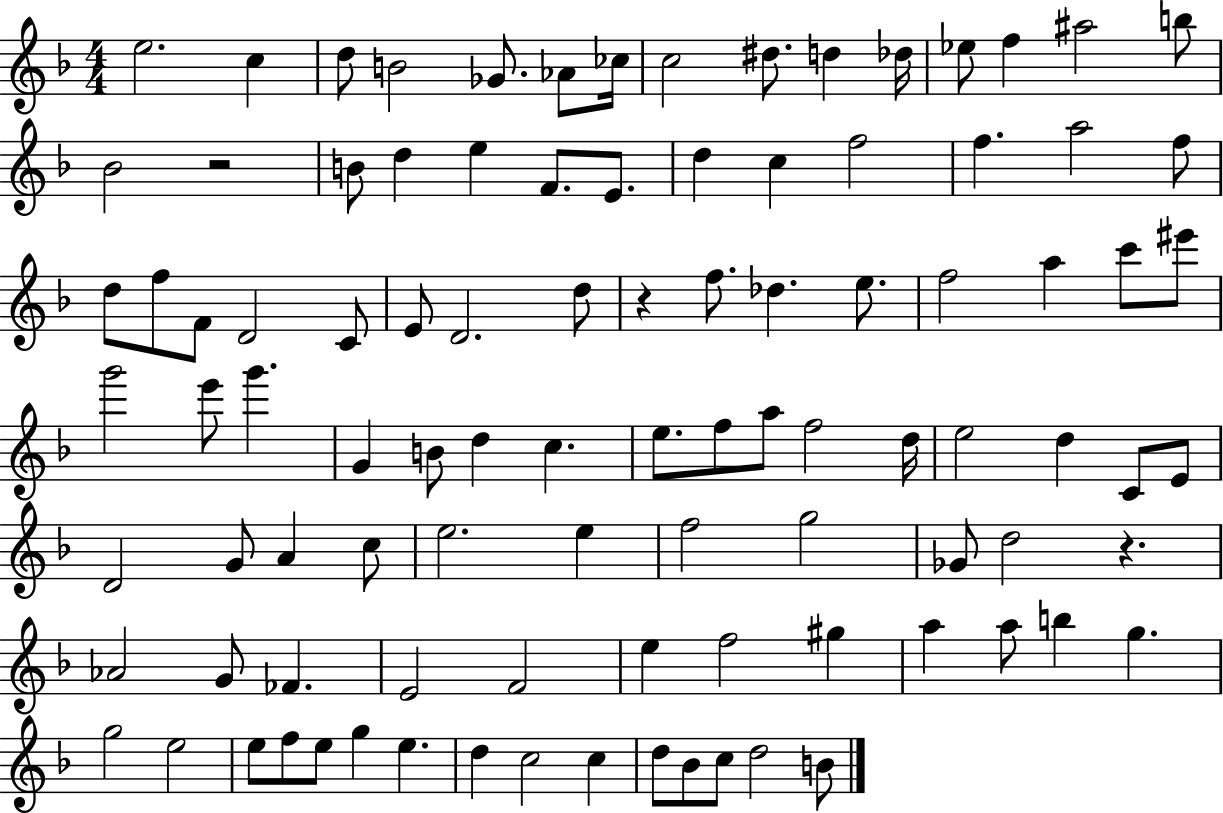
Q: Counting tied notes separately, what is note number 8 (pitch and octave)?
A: C5